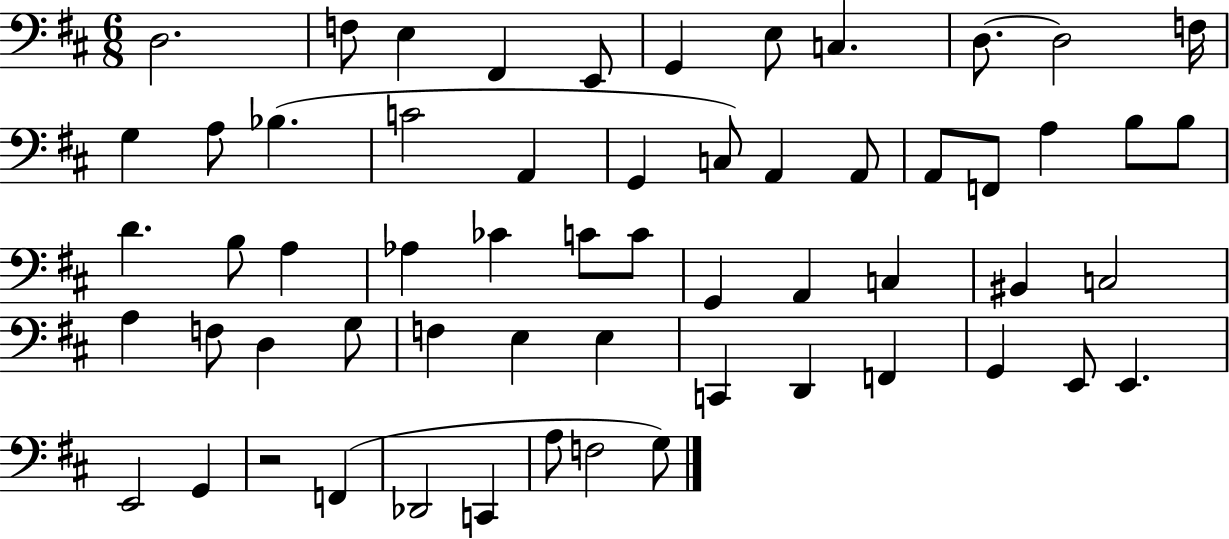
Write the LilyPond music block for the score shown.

{
  \clef bass
  \numericTimeSignature
  \time 6/8
  \key d \major
  d2. | f8 e4 fis,4 e,8 | g,4 e8 c4. | d8.~ d2 f16 | \break g4 a8 bes4.( | c'2 a,4 | g,4 c8) a,4 a,8 | a,8 f,8 a4 b8 b8 | \break d'4. b8 a4 | aes4 ces'4 c'8 c'8 | g,4 a,4 c4 | bis,4 c2 | \break a4 f8 d4 g8 | f4 e4 e4 | c,4 d,4 f,4 | g,4 e,8 e,4. | \break e,2 g,4 | r2 f,4( | des,2 c,4 | a8 f2 g8) | \break \bar "|."
}